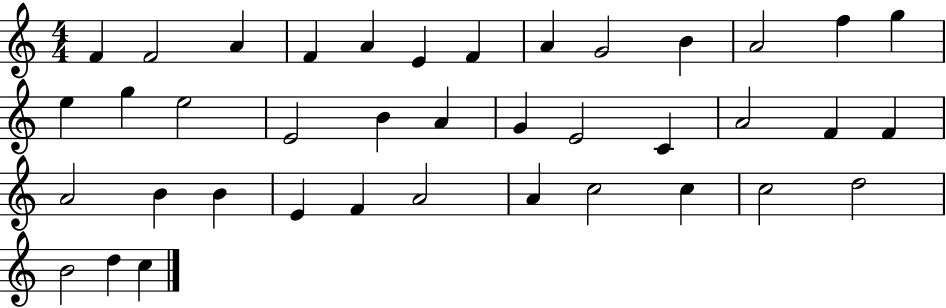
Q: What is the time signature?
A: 4/4